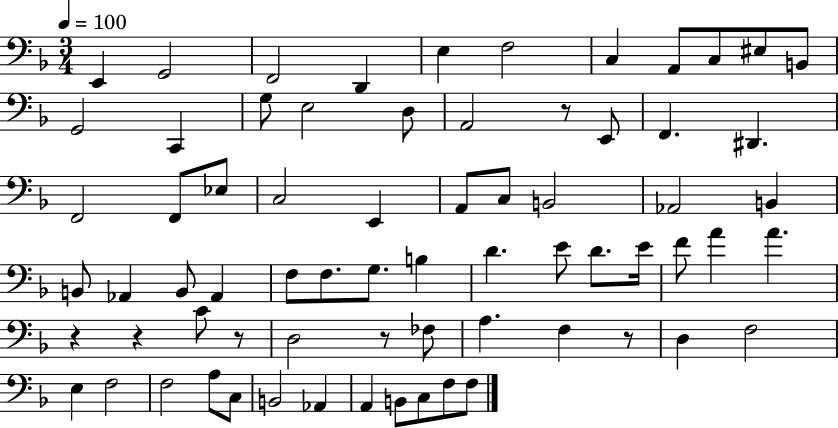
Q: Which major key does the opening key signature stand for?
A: F major